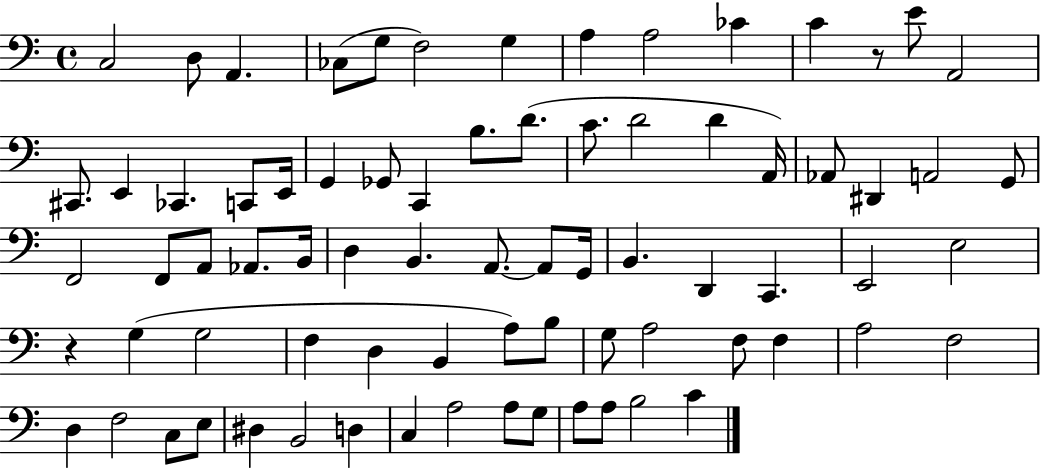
C3/h D3/e A2/q. Cb3/e G3/e F3/h G3/q A3/q A3/h Cb4/q C4/q R/e E4/e A2/h C#2/e. E2/q Cb2/q. C2/e E2/s G2/q Gb2/e C2/q B3/e. D4/e. C4/e. D4/h D4/q A2/s Ab2/e D#2/q A2/h G2/e F2/h F2/e A2/e Ab2/e. B2/s D3/q B2/q. A2/e. A2/e G2/s B2/q. D2/q C2/q. E2/h E3/h R/q G3/q G3/h F3/q D3/q B2/q A3/e B3/e G3/e A3/h F3/e F3/q A3/h F3/h D3/q F3/h C3/e E3/e D#3/q B2/h D3/q C3/q A3/h A3/e G3/e A3/e A3/e B3/h C4/q